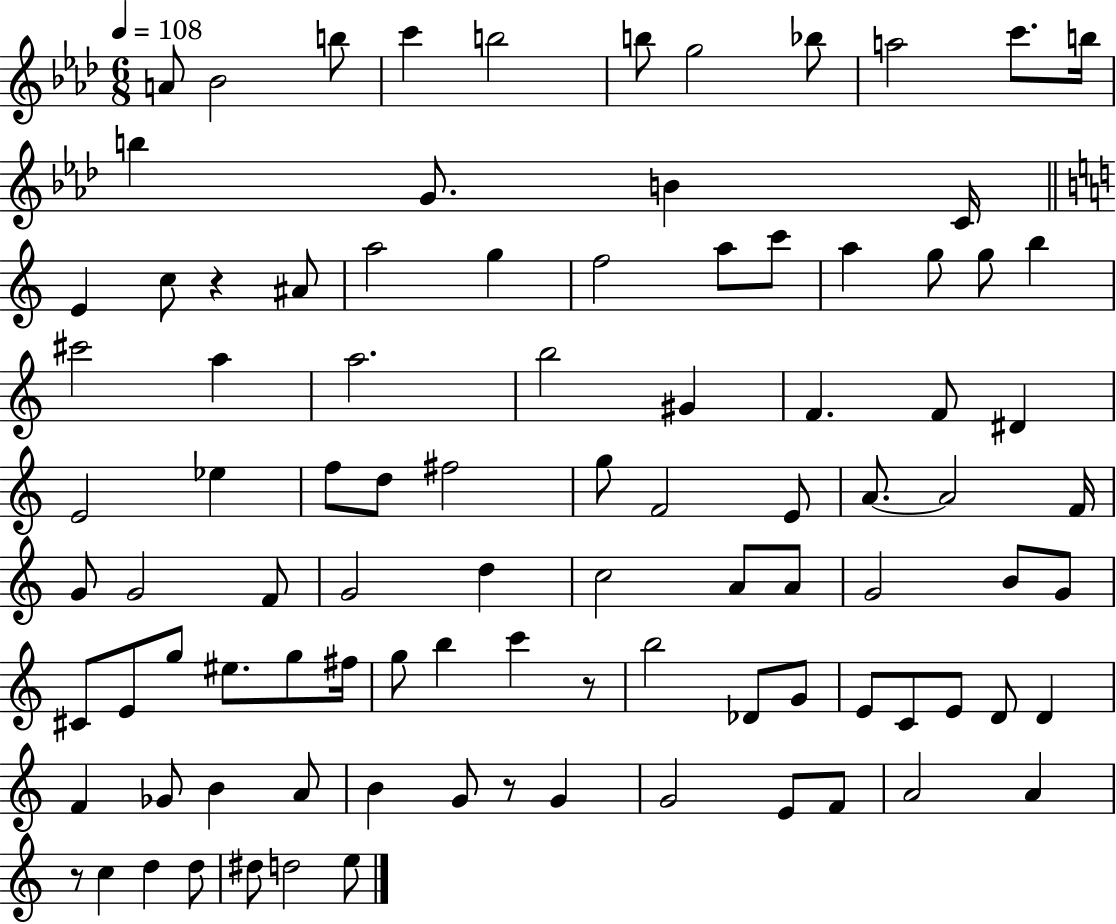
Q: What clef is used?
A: treble